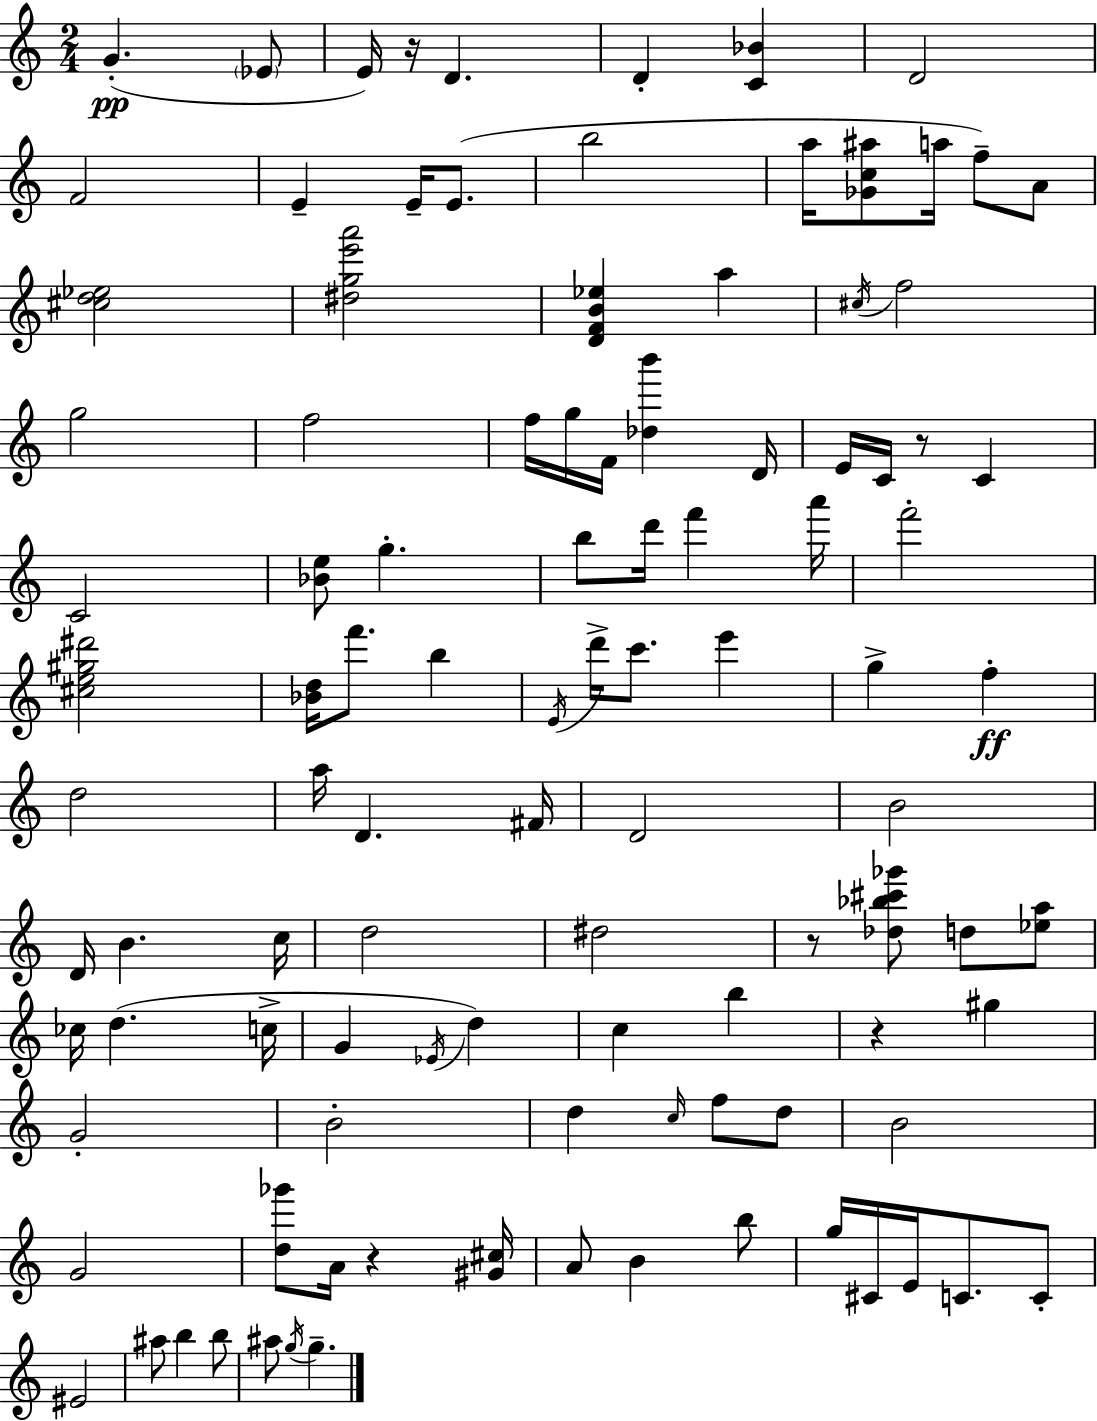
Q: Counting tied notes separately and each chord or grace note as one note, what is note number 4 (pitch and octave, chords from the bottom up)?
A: D4